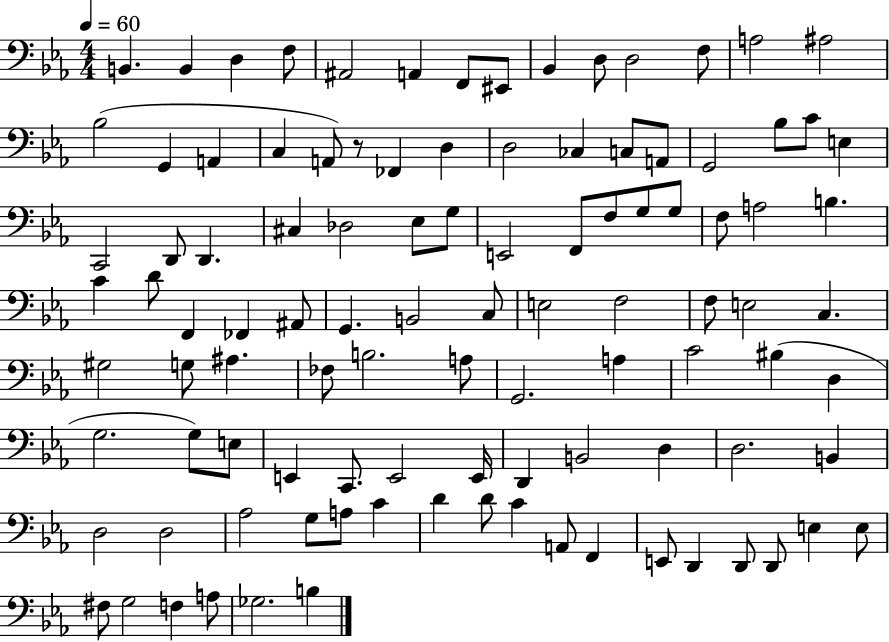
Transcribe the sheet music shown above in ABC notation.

X:1
T:
M:4/4
L:1/8
Q:1/4=60
K:Eb clef=bass
=B,,3 =B,,2 D,2 F, | ^A,,4 =A,,2 F,, ^E,, | B,,2 D, D,4 F, | =A,4 ^A,4 |
(B,4 G,,2 =A,,2 | C,2 =A,,) z _F,,2 D,2 | D,4 _C,2 =C, =A,, | G,,4 B, C =E,2 |
C,,4 D,, D,,3 | ^C,2 _D,4 E, G, | =E,,4 F,, F, G, G, | F, =A,4 =B,3 |
C2 D F,,2 _F,,2 ^A,, | G,,3 =B,,4 C, | =E,4 F,4 | F, =E,4 C,3 |
^G,4 =G, ^A,3 | _F, =B,6 =A, | G,,6 =A,2 | C4 (^B,2 D,2 |
G,6 G,) =E, | =E,,2 C,,3/2 =E,,4 =E,,/2 | D,,2 =B,,4 D,2 | D,6 =B,,2 |
D,4 D,4 | A,4 G, =A, C2 | D2 D C2 =A,, F,,2 | =E,, D,,2 D,, D,, =E,2 =E, |
^F, G,4 =F,2 =A, | _G,6 =B,2 |]